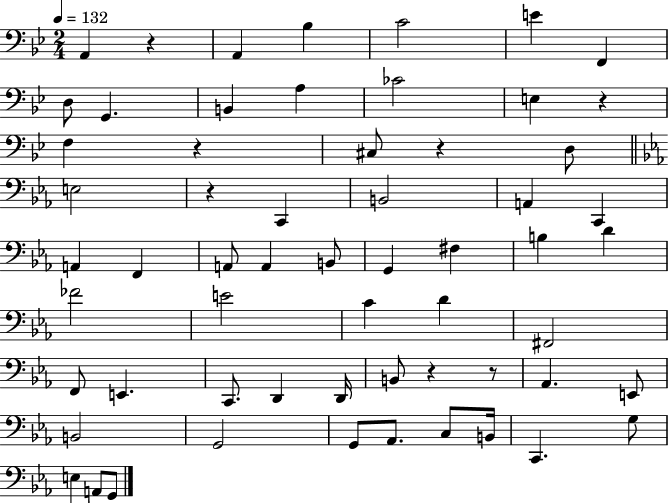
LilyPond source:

{
  \clef bass
  \numericTimeSignature
  \time 2/4
  \key bes \major
  \tempo 4 = 132
  a,4 r4 | a,4 bes4 | c'2 | e'4 f,4 | \break d8 g,4. | b,4 a4 | ces'2 | e4 r4 | \break f4 r4 | cis8 r4 d8 | \bar "||" \break \key ees \major e2 | r4 c,4 | b,2 | a,4 c,4 | \break a,4 f,4 | a,8 a,4 b,8 | g,4 fis4 | b4 d'4 | \break fes'2 | e'2 | c'4 d'4 | fis,2 | \break f,8 e,4. | c,8. d,4 d,16 | b,8 r4 r8 | aes,4. e,8 | \break b,2 | g,2 | g,8 aes,8. c8 b,16 | c,4. g8 | \break e4 a,8 g,8 | \bar "|."
}